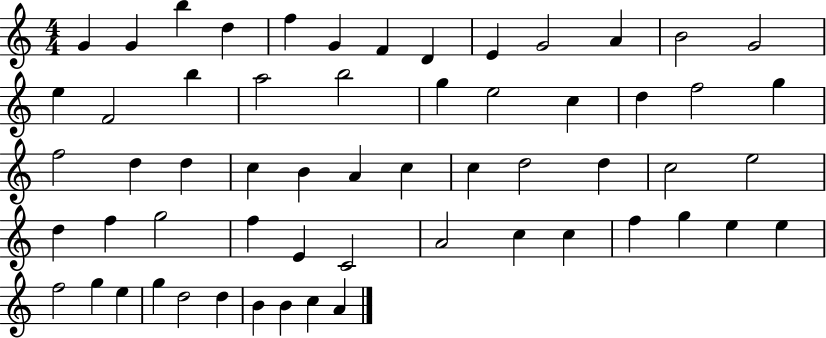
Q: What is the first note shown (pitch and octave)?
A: G4